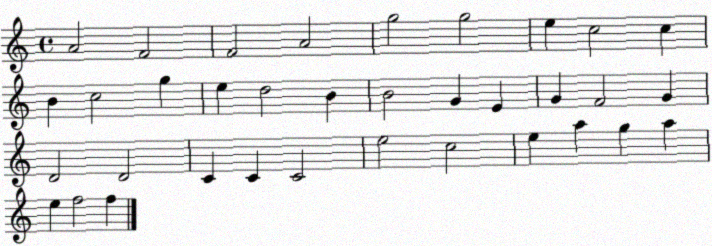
X:1
T:
M:C
L:1/8
K:C
A4 F4 | F4 A4 | g4 g4 | e2 c4 c2 |
B2 c4 g2 | e2 d4 B2 | B4 G2 E2 | G2 F4 G2 |
D4 D4 | C2 C2 C4 | e4 c4 | e2 a2 g2 a2 |
e2 f4 f2 |]